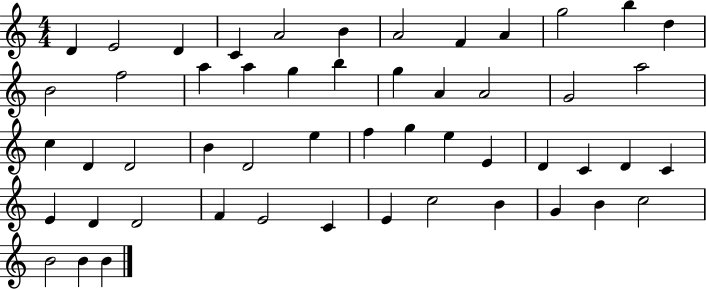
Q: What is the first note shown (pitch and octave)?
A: D4